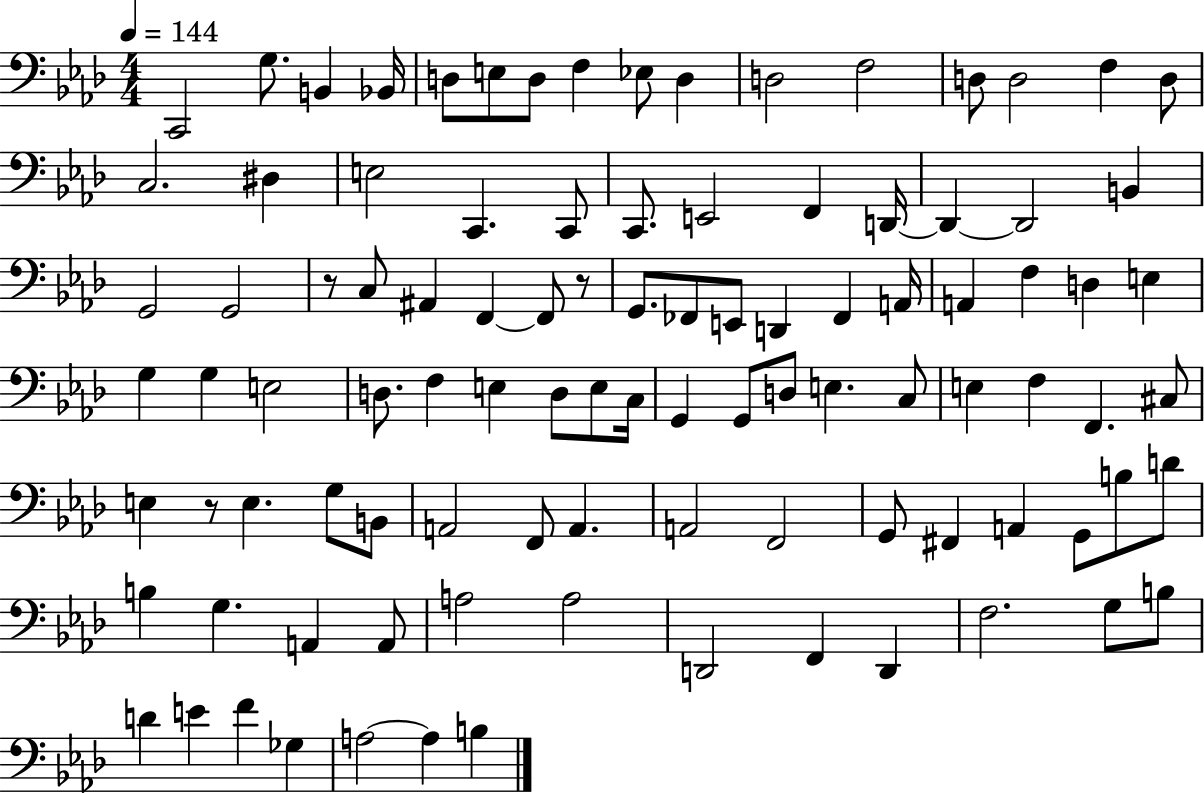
{
  \clef bass
  \numericTimeSignature
  \time 4/4
  \key aes \major
  \tempo 4 = 144
  c,2 g8. b,4 bes,16 | d8 e8 d8 f4 ees8 d4 | d2 f2 | d8 d2 f4 d8 | \break c2. dis4 | e2 c,4. c,8 | c,8. e,2 f,4 d,16~ | d,4~ d,2 b,4 | \break g,2 g,2 | r8 c8 ais,4 f,4~ f,8 r8 | g,8. fes,8 e,8 d,4 fes,4 a,16 | a,4 f4 d4 e4 | \break g4 g4 e2 | d8. f4 e4 d8 e8 c16 | g,4 g,8 d8 e4. c8 | e4 f4 f,4. cis8 | \break e4 r8 e4. g8 b,8 | a,2 f,8 a,4. | a,2 f,2 | g,8 fis,4 a,4 g,8 b8 d'8 | \break b4 g4. a,4 a,8 | a2 a2 | d,2 f,4 d,4 | f2. g8 b8 | \break d'4 e'4 f'4 ges4 | a2~ a4 b4 | \bar "|."
}